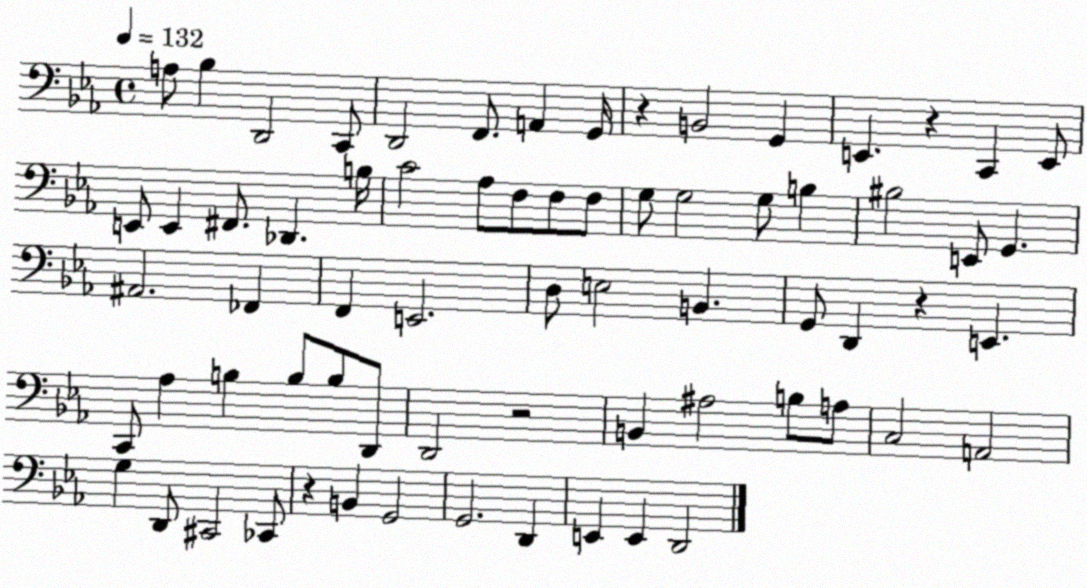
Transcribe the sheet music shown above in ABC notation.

X:1
T:
M:C
L:1/8
Q:1/4=132
K:Eb clef=bass
=A, B,2 D,,4 C,, | D,,4 F,,3/2 =A,,2 G,,/2 | z2 =B,,4 G,,2 | =E,,3 z2 C,,2 =E,, |
=E,, =E,,2 ^F,,3/2 _D,,3 =B,/2 | C4 A, F, F, F, | G, G,4 G, =B,2 | ^B,4 =E,, G,,3 |
^A,,6 _F,,2 | F,,2 =E,,6 | D, =E,4 =B,,3 | G,, D,,2 z2 =E,,3 |
C,, A,2 =B,2 =B, =B, D,, | D,,4 z4 | =B,,2 ^A,4 =B, =A, | C,4 =A,,4 |
G,2 D,, ^C,,4 _C,, | z2 =B,,2 G,,4 | G,,6 D,,2 | =E,,2 =E,,2 D,,4 |]